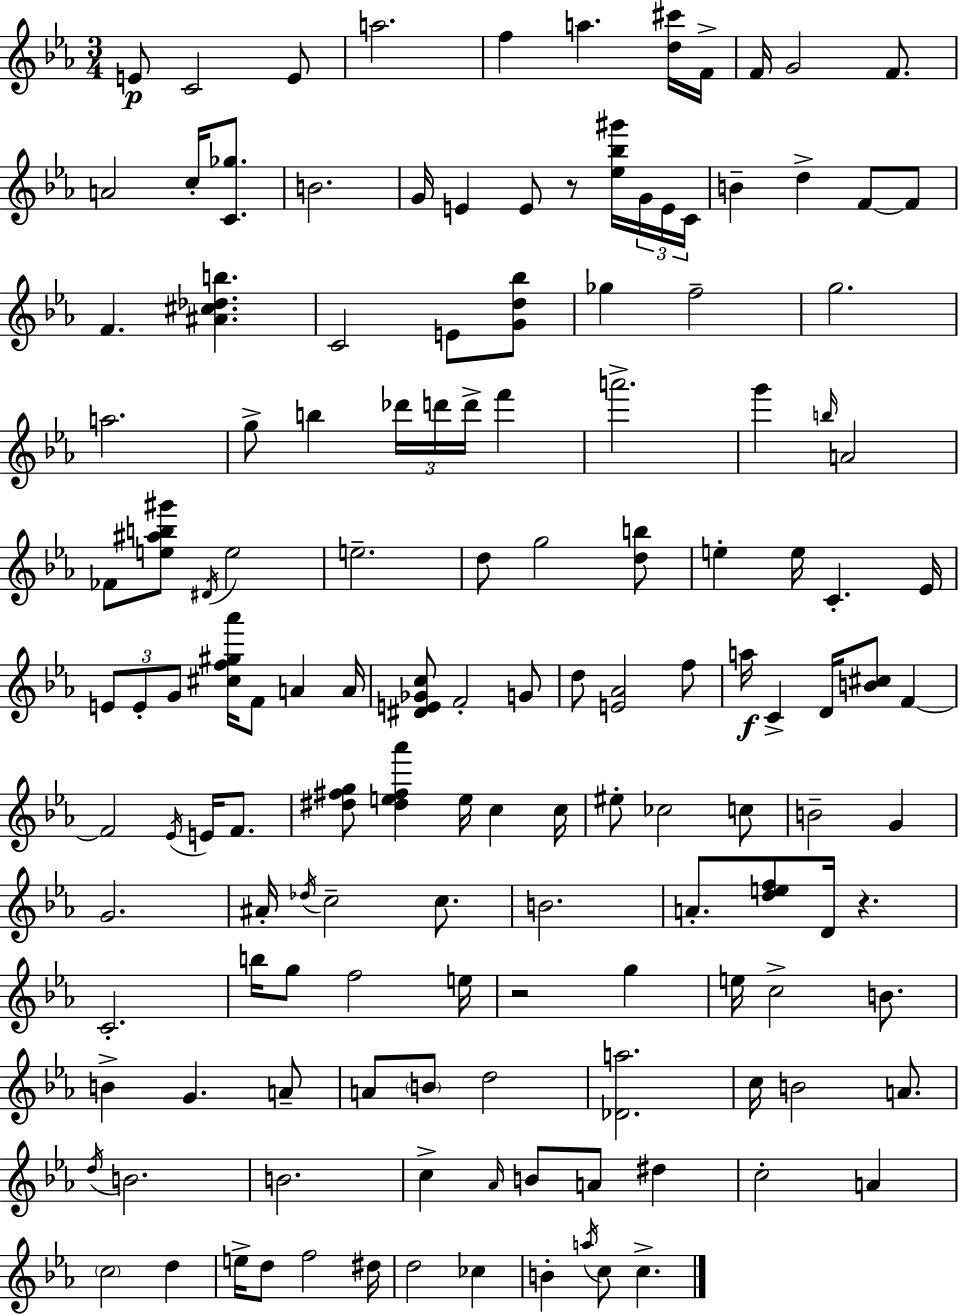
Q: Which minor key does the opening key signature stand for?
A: C minor